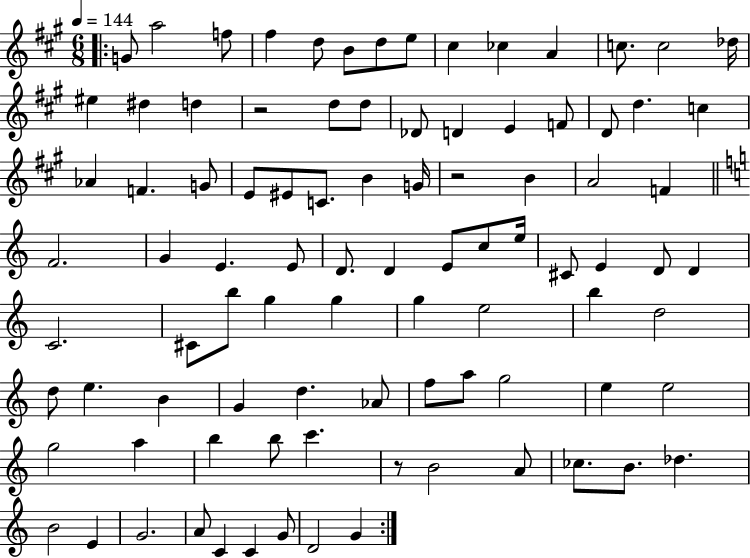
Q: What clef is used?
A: treble